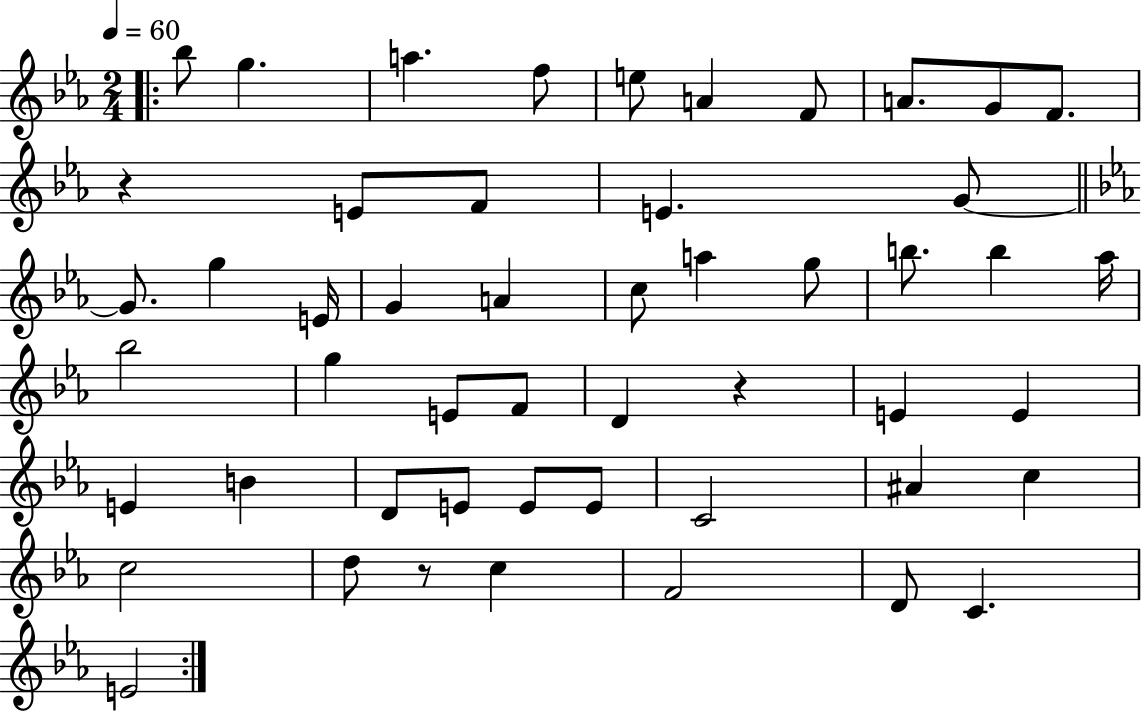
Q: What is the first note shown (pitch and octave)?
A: Bb5